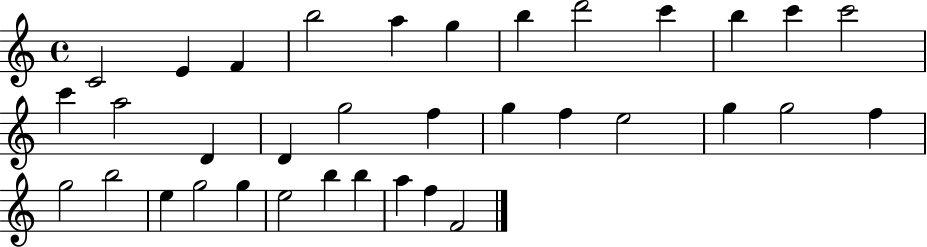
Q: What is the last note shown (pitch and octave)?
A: F4